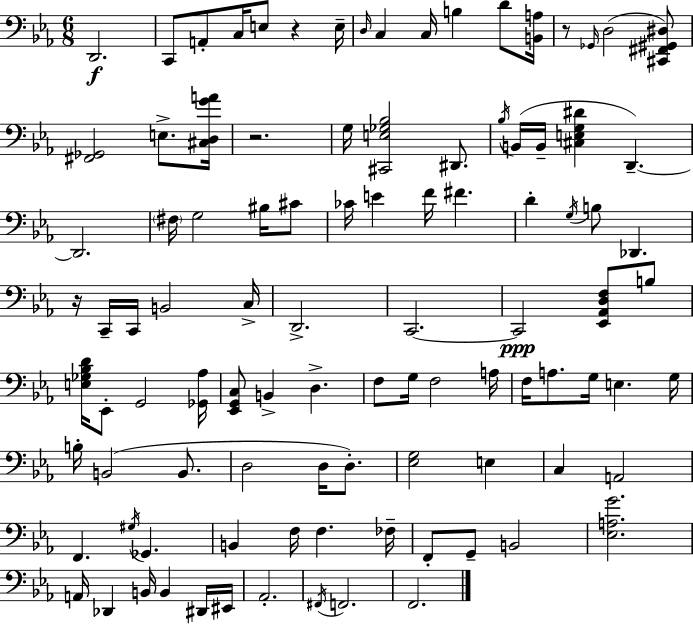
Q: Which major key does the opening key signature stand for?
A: Eb major